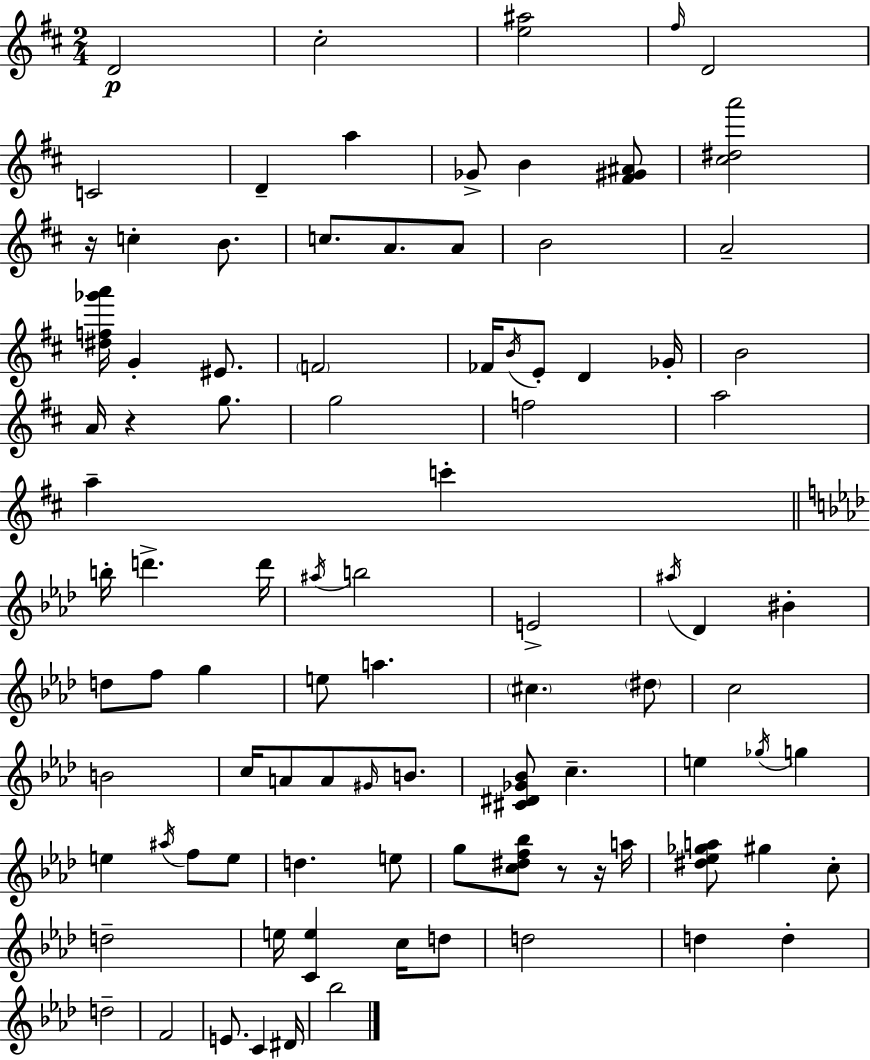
{
  \clef treble
  \numericTimeSignature
  \time 2/4
  \key d \major
  d'2\p | cis''2-. | <e'' ais''>2 | \grace { fis''16 } d'2 | \break c'2 | d'4-- a''4 | ges'8-> b'4 <fis' gis' ais'>8 | <cis'' dis'' a'''>2 | \break r16 c''4-. b'8. | c''8. a'8. a'8 | b'2 | a'2-- | \break <dis'' f'' ges''' a'''>16 g'4-. eis'8. | \parenthesize f'2 | fes'16 \acciaccatura { b'16 } e'8-. d'4 ges'16-. | b'2 | \break a'16 r4 g''8. | g''2 | f''2 | a''2 | \break a''4-- c'''4-. | \bar "||" \break \key f \minor b''16-. d'''4.-> d'''16 | \acciaccatura { ais''16 } b''2 | e'2-> | \acciaccatura { ais''16 } des'4 bis'4-. | \break d''8 f''8 g''4 | e''8 a''4. | \parenthesize cis''4. \parenthesize dis''8 | c''2 | \break b'2 | c''16 a'8 a'8 \grace { gis'16 } b'8. | <cis' dis' ges' bes'>8 c''4.-- | e''4 \acciaccatura { ges''16 } g''4 | \break e''4 \acciaccatura { ais''16 } f''8 e''8 | d''4. e''8 | g''8 <c'' dis'' f'' bes''>8 r8 r16 a''16 | <dis'' ees'' ges'' a''>8 gis''4 c''8-. | \break d''2-- | e''16 <c' e''>4 c''16 d''8 | d''2 | d''4 d''4-. | \break d''2-- | f'2 | e'8. c'4 dis'16 | bes''2 | \break \bar "|."
}